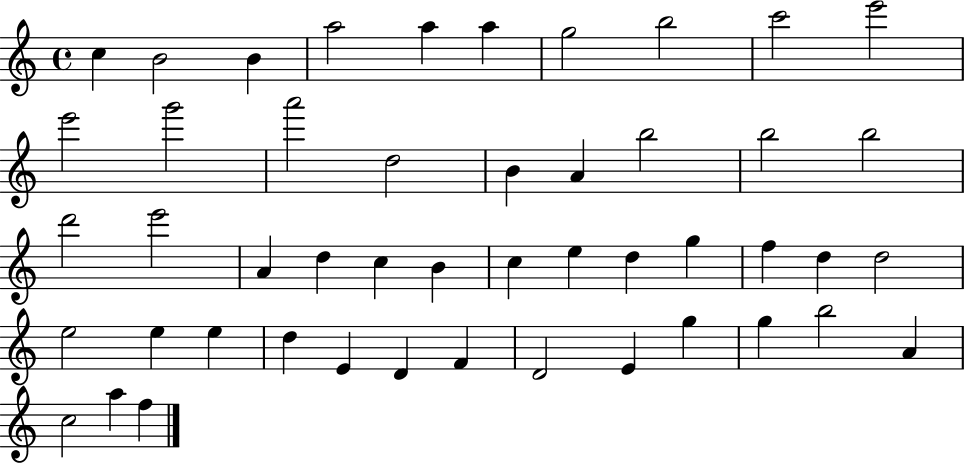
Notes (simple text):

C5/q B4/h B4/q A5/h A5/q A5/q G5/h B5/h C6/h E6/h E6/h G6/h A6/h D5/h B4/q A4/q B5/h B5/h B5/h D6/h E6/h A4/q D5/q C5/q B4/q C5/q E5/q D5/q G5/q F5/q D5/q D5/h E5/h E5/q E5/q D5/q E4/q D4/q F4/q D4/h E4/q G5/q G5/q B5/h A4/q C5/h A5/q F5/q